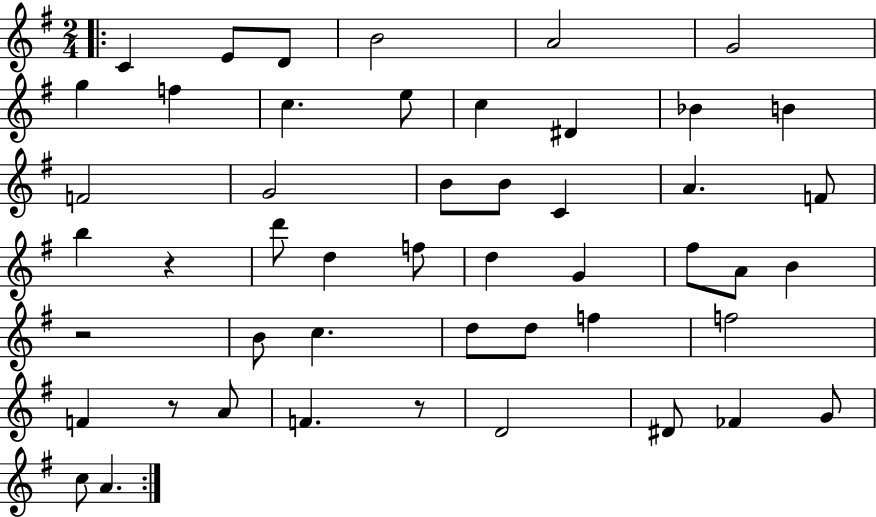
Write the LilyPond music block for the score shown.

{
  \clef treble
  \numericTimeSignature
  \time 2/4
  \key g \major
  \repeat volta 2 { \bar ".|:" c'4 e'8 d'8 | b'2 | a'2 | g'2 | \break g''4 f''4 | c''4. e''8 | c''4 dis'4 | bes'4 b'4 | \break f'2 | g'2 | b'8 b'8 c'4 | a'4. f'8 | \break b''4 r4 | d'''8 d''4 f''8 | d''4 g'4 | fis''8 a'8 b'4 | \break r2 | b'8 c''4. | d''8 d''8 f''4 | f''2 | \break f'4 r8 a'8 | f'4. r8 | d'2 | dis'8 fes'4 g'8 | \break c''8 a'4. | }
}